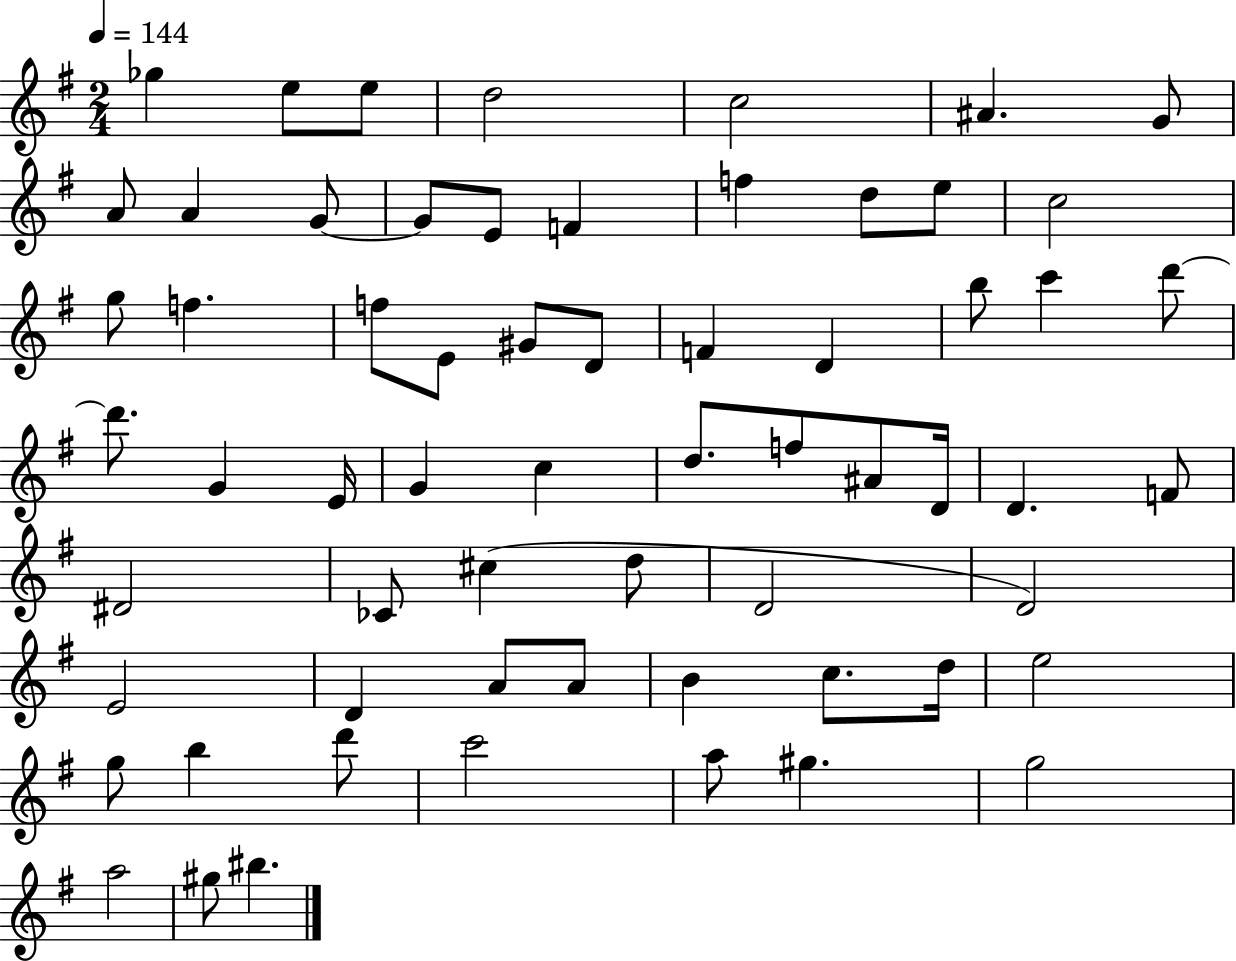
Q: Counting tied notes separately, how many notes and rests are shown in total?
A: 63